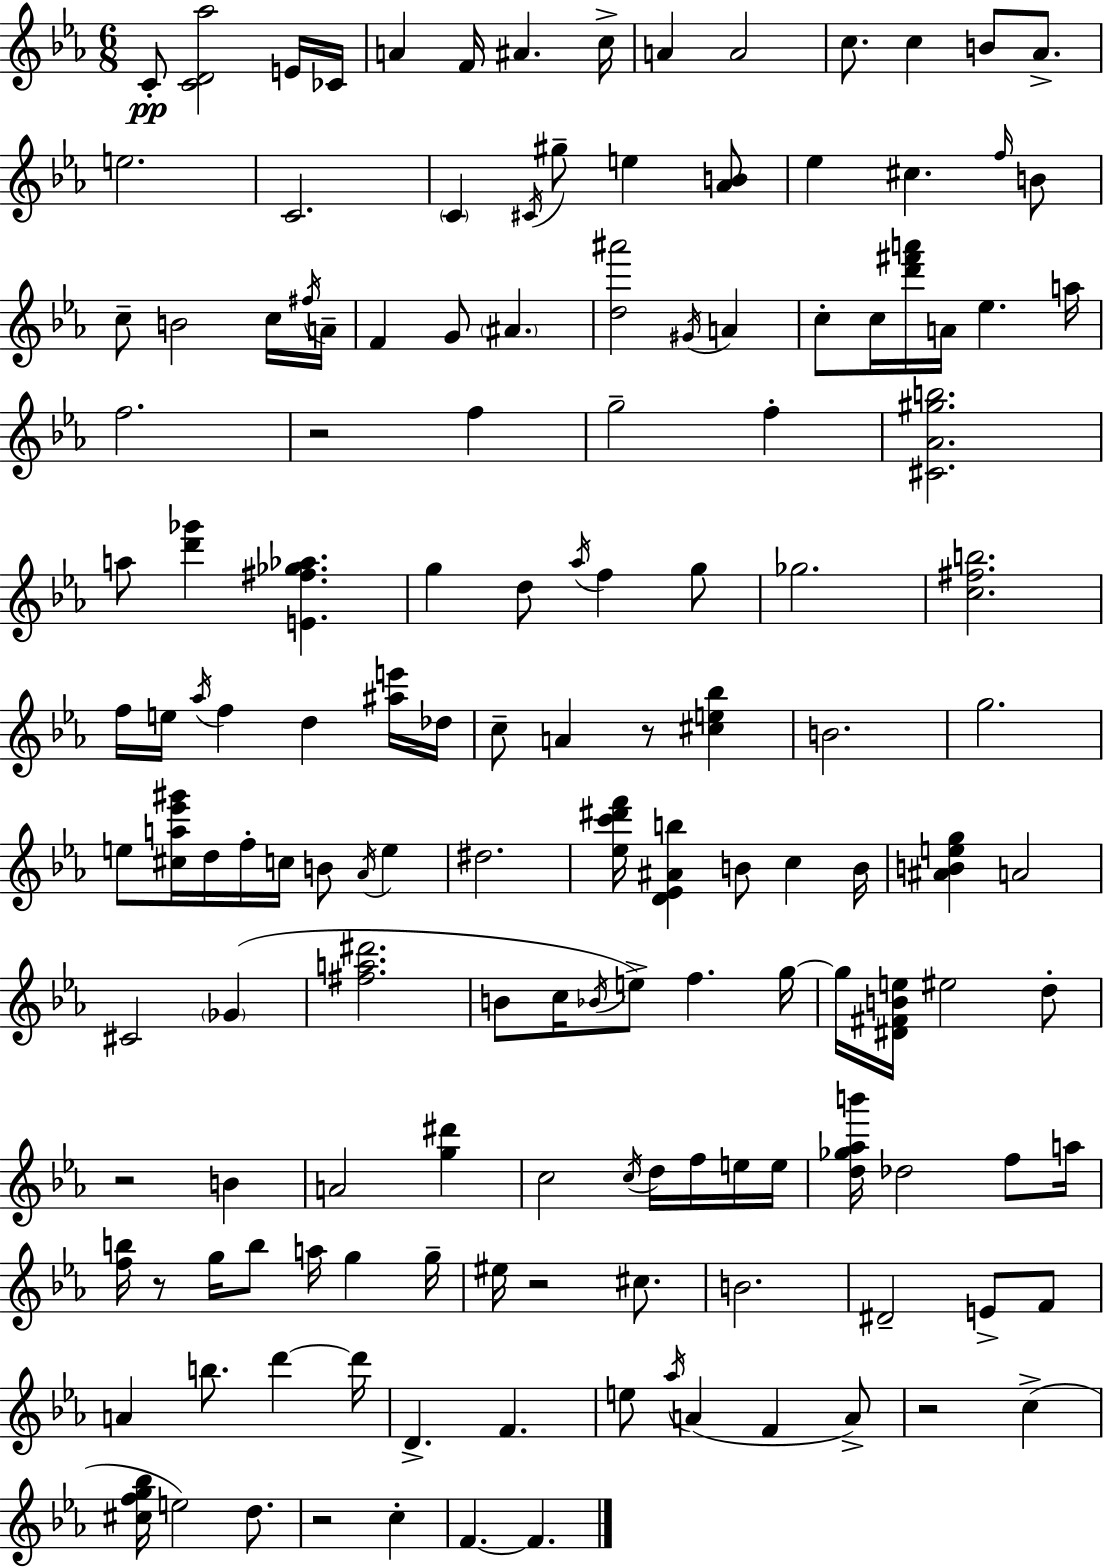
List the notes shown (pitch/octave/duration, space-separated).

C4/e [C4,D4,Ab5]/h E4/s Cb4/s A4/q F4/s A#4/q. C5/s A4/q A4/h C5/e. C5/q B4/e Ab4/e. E5/h. C4/h. C4/q {C#4/s} G#5/e E5/q [Ab4,B4]/e Eb5/q C#5/q. {F5/s} B4/e C5/e B4/h C5/s {F#5/s} A4/s F4/q G4/e A#4/q. [D5,A#6]/h {G#4/s} A4/q C5/e C5/s [D6,F#6,A6]/s A4/s Eb5/q. A5/s F5/h. R/h F5/q G5/h F5/q [C#4,Ab4,G#5,B5]/h. A5/e [D6,Gb6]/q [E4,F#5,Gb5,Ab5]/q. G5/q D5/e {Ab5/s} F5/q G5/e Gb5/h. [C5,F#5,B5]/h. F5/s E5/s {Ab5/s} F5/q D5/q [A#5,E6]/s Db5/s C5/e A4/q R/e [C#5,E5,Bb5]/q B4/h. G5/h. E5/e [C#5,A5,Eb6,G#6]/s D5/s F5/s C5/s B4/e {Ab4/s} E5/q D#5/h. [Eb5,C6,D#6,F6]/s [D4,Eb4,A#4,B5]/q B4/e C5/q B4/s [A#4,B4,E5,G5]/q A4/h C#4/h Gb4/q [F#5,A5,D#6]/h. B4/e C5/s {Bb4/s} E5/e F5/q. G5/s G5/s [D#4,F#4,B4,E5]/s E#5/h D5/e R/h B4/q A4/h [G5,D#6]/q C5/h {C5/s} D5/s F5/s E5/s E5/s [D5,Gb5,Ab5,B6]/s Db5/h F5/e A5/s [F5,B5]/s R/e G5/s B5/e A5/s G5/q G5/s E#5/s R/h C#5/e. B4/h. D#4/h E4/e F4/e A4/q B5/e. D6/q D6/s D4/q. F4/q. E5/e {Ab5/s} A4/q F4/q A4/e R/h C5/q [C#5,F5,G5,Bb5]/s E5/h D5/e. R/h C5/q F4/q. F4/q.